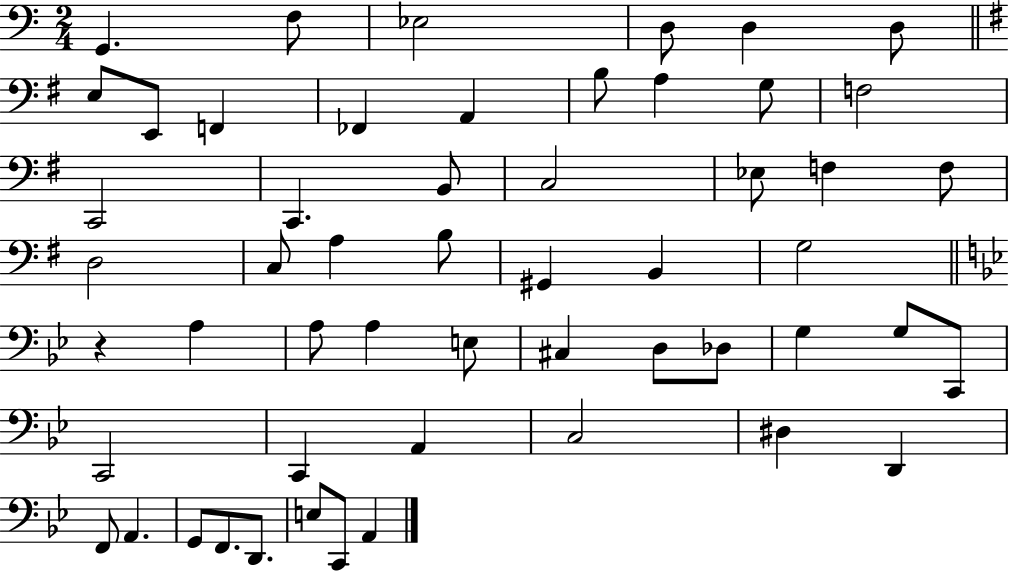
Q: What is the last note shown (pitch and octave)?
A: A2